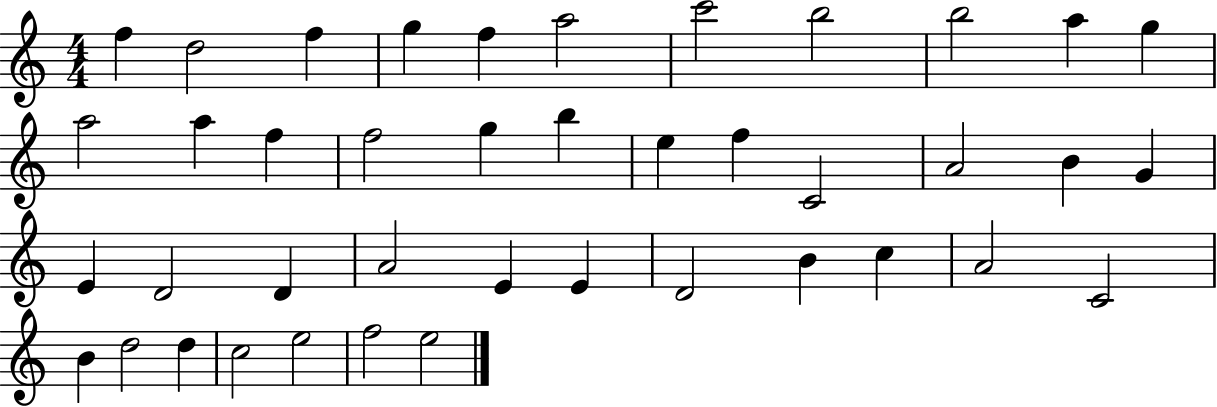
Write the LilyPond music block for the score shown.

{
  \clef treble
  \numericTimeSignature
  \time 4/4
  \key c \major
  f''4 d''2 f''4 | g''4 f''4 a''2 | c'''2 b''2 | b''2 a''4 g''4 | \break a''2 a''4 f''4 | f''2 g''4 b''4 | e''4 f''4 c'2 | a'2 b'4 g'4 | \break e'4 d'2 d'4 | a'2 e'4 e'4 | d'2 b'4 c''4 | a'2 c'2 | \break b'4 d''2 d''4 | c''2 e''2 | f''2 e''2 | \bar "|."
}